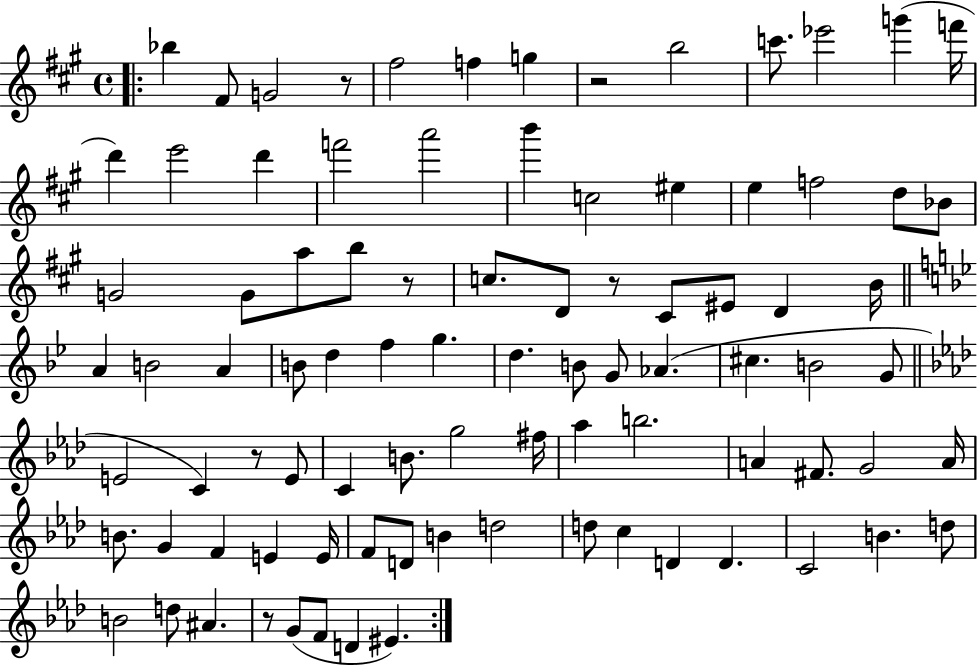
X:1
T:
M:C
L:1/8
K:A
|: _b2 F =G4 z | f4 =f2 =g2 | z4 b4 | =c'3/2 _e'4 (=g'2 =f'/2 |
d'2) e'4 d'2 | =f'4 a'4 | b'2 =c4 ^e2 | e2 =f4 d _B |
=G4 =G a b z | =c3/2 D z ^C ^E D2 B/2 ||
K:Gm
A2 =B4 A2 | =B d2 f2 g3 | d3 =B G (_A3 | ^c3 =B4 G ||
K:Ab
=E4 C2) z =E | C2 =B3/2 g4 ^f/2 | a2 =b6 | =A2 ^F3/2 G4 =A/2 |
=B3/2 G2 F2 =E2 =E/2 | F =D =B2 =d4 | =d c2 =D2 =D3 | C4 =B3 =d |
=B4 =d ^A3 | z (G F =D2 ^E3) :|